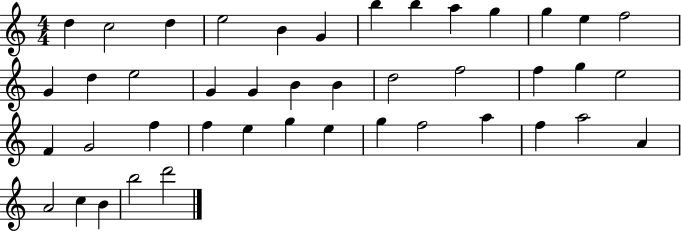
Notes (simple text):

D5/q C5/h D5/q E5/h B4/q G4/q B5/q B5/q A5/q G5/q G5/q E5/q F5/h G4/q D5/q E5/h G4/q G4/q B4/q B4/q D5/h F5/h F5/q G5/q E5/h F4/q G4/h F5/q F5/q E5/q G5/q E5/q G5/q F5/h A5/q F5/q A5/h A4/q A4/h C5/q B4/q B5/h D6/h